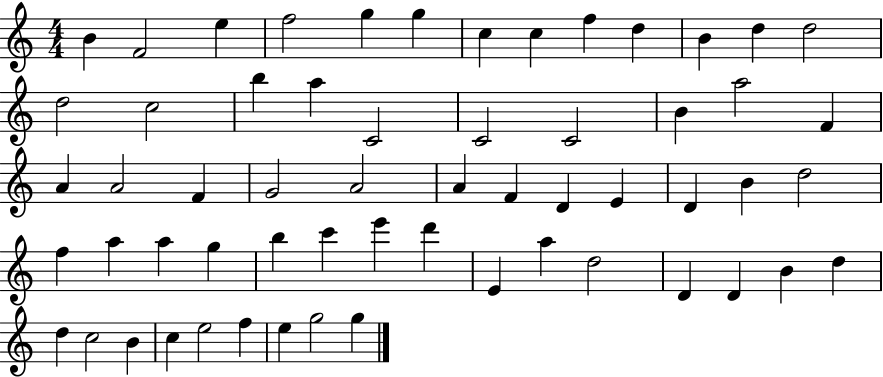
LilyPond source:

{
  \clef treble
  \numericTimeSignature
  \time 4/4
  \key c \major
  b'4 f'2 e''4 | f''2 g''4 g''4 | c''4 c''4 f''4 d''4 | b'4 d''4 d''2 | \break d''2 c''2 | b''4 a''4 c'2 | c'2 c'2 | b'4 a''2 f'4 | \break a'4 a'2 f'4 | g'2 a'2 | a'4 f'4 d'4 e'4 | d'4 b'4 d''2 | \break f''4 a''4 a''4 g''4 | b''4 c'''4 e'''4 d'''4 | e'4 a''4 d''2 | d'4 d'4 b'4 d''4 | \break d''4 c''2 b'4 | c''4 e''2 f''4 | e''4 g''2 g''4 | \bar "|."
}